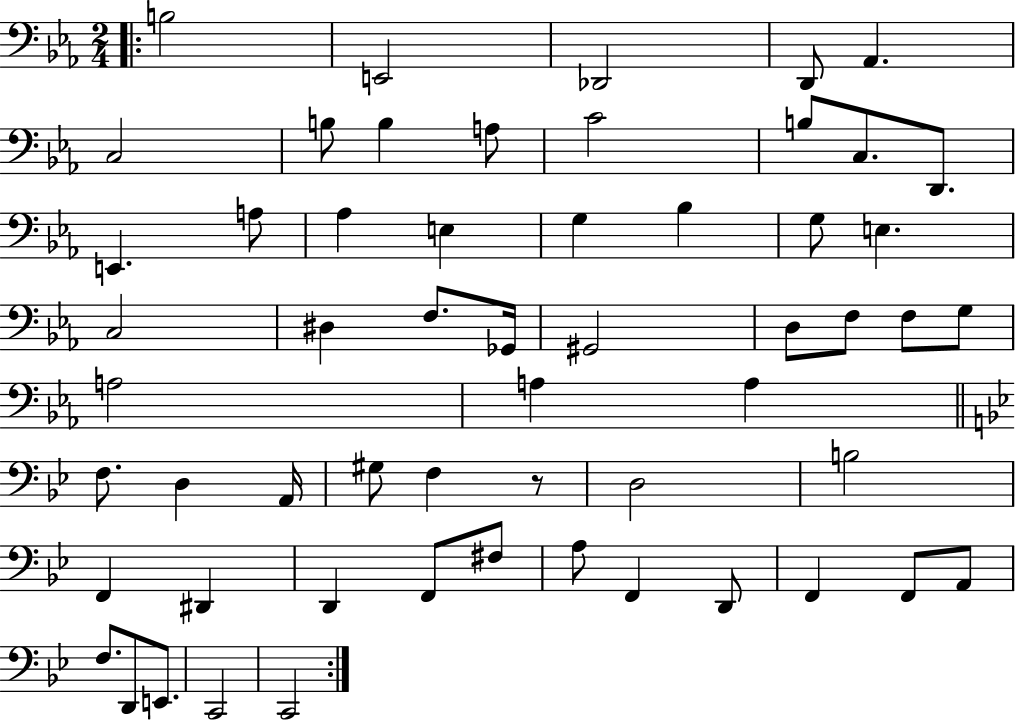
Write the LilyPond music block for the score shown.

{
  \clef bass
  \numericTimeSignature
  \time 2/4
  \key ees \major
  \repeat volta 2 { \bar ".|:" b2 | e,2 | des,2 | d,8 aes,4. | \break c2 | b8 b4 a8 | c'2 | b8 c8. d,8. | \break e,4. a8 | aes4 e4 | g4 bes4 | g8 e4. | \break c2 | dis4 f8. ges,16 | gis,2 | d8 f8 f8 g8 | \break a2 | a4 a4 | \bar "||" \break \key g \minor f8. d4 a,16 | gis8 f4 r8 | d2 | b2 | \break f,4 dis,4 | d,4 f,8 fis8 | a8 f,4 d,8 | f,4 f,8 a,8 | \break f8. d,8 e,8. | c,2 | c,2 | }
}